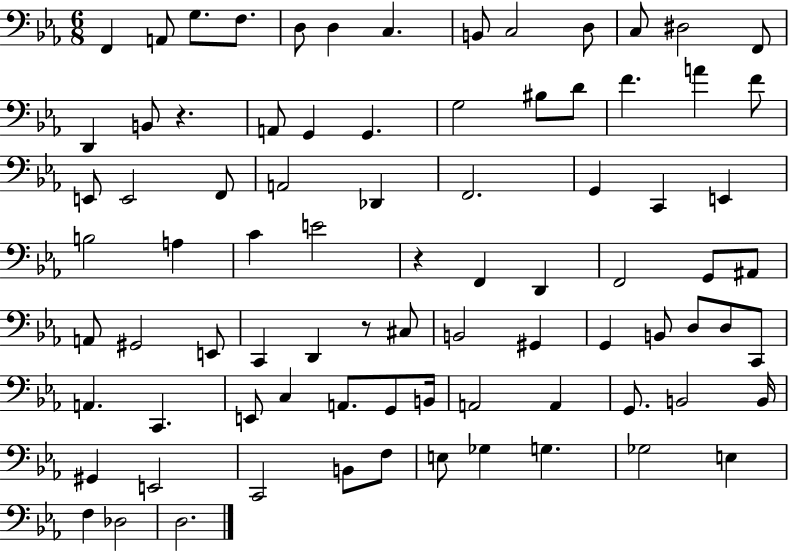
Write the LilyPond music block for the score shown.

{
  \clef bass
  \numericTimeSignature
  \time 6/8
  \key ees \major
  f,4 a,8 g8. f8. | d8 d4 c4. | b,8 c2 d8 | c8 dis2 f,8 | \break d,4 b,8 r4. | a,8 g,4 g,4. | g2 bis8 d'8 | f'4. a'4 f'8 | \break e,8 e,2 f,8 | a,2 des,4 | f,2. | g,4 c,4 e,4 | \break b2 a4 | c'4 e'2 | r4 f,4 d,4 | f,2 g,8 ais,8 | \break a,8 gis,2 e,8 | c,4 d,4 r8 cis8 | b,2 gis,4 | g,4 b,8 d8 d8 c,8 | \break a,4. c,4. | e,8 c4 a,8. g,8 b,16 | a,2 a,4 | g,8. b,2 b,16 | \break gis,4 e,2 | c,2 b,8 f8 | e8 ges4 g4. | ges2 e4 | \break f4 des2 | d2. | \bar "|."
}